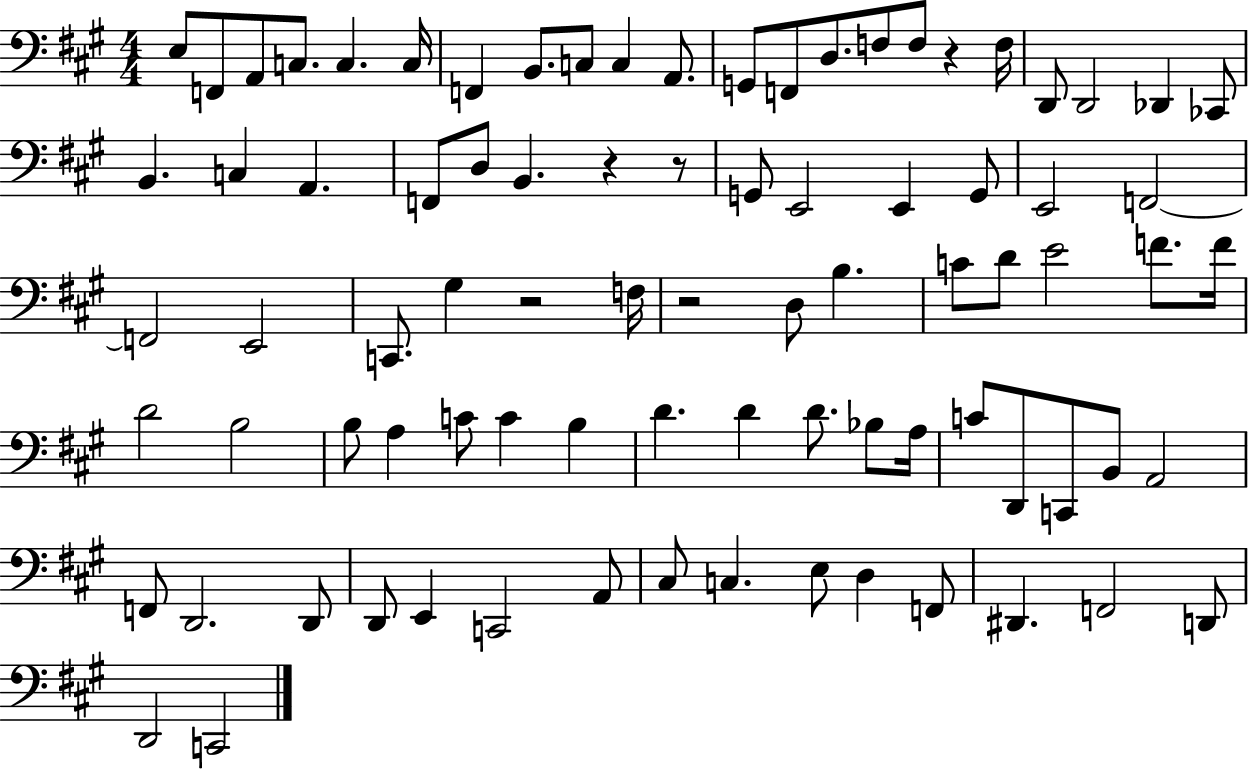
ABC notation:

X:1
T:
M:4/4
L:1/8
K:A clef=bass
E, =F,, A,, =C,3/2 =C,3 =C,/2 | =F,,2 B,,3/2 =C, =C,2 A,,3/2 | =G,, =F,, D,3/2 =F, =F, z2 =F,/2 | D,, D,,4 _D,,2 _C,, |
B,,3 =C,2 A,,3 | =F,, D, B,,3 z2 z | =G,, E,,4 E,,2 =G,, | E,,4 =F,,4- |
=F,,4 E,,4 | =C,,3/2 G,2 z4 =F,/2 | z4 D, B,3 | =C D E4 =F3/2 =F/2 |
D4 B,4 | B, A,2 =C =C2 B,2 | D3 D2 D3/2 _B, A,/2 | =C D,, =C,, B,, A,,4 |
=F,, D,,6 D,, | D,, E,,2 =C,,4 A,, | C, =C,3 E, D,2 =F,, | ^D,,3 =F,,4 =D,, |
D,,4 =C,,4 |]